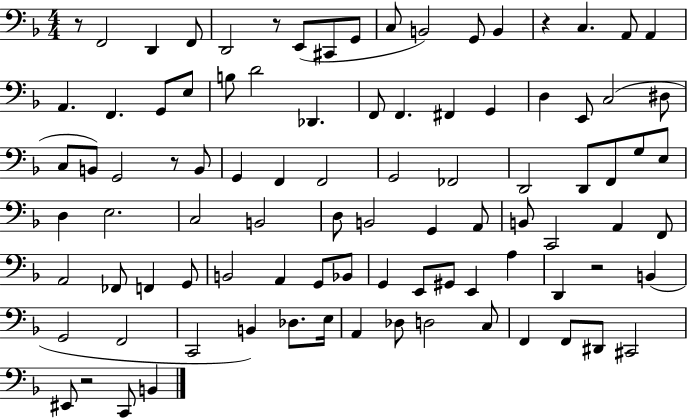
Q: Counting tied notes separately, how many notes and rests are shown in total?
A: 93